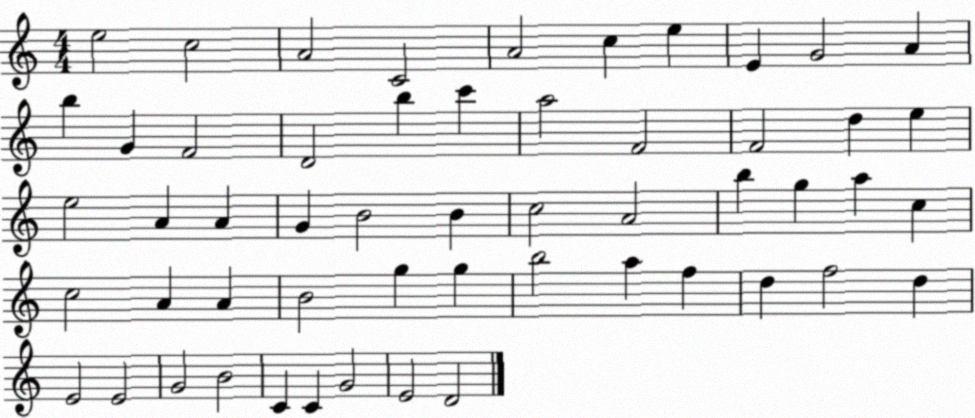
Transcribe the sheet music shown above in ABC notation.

X:1
T:
M:4/4
L:1/8
K:C
e4 c4 | A4 C4 | A4 c2 e2 | E2 G4 A2 |
b2 G2 F4 | D4 b2 c'2 | a4 F4 | F4 d2 e2 |
e4 A2 A2 | G2 B4 B2 | c4 A4 | b2 g2 a2 c2 |
c4 A2 A2 | B4 g2 g2 | b4 a2 f2 | d2 f4 d2 |
E4 E4 | G4 B4 | C2 C2 G4 | E4 D4 |]